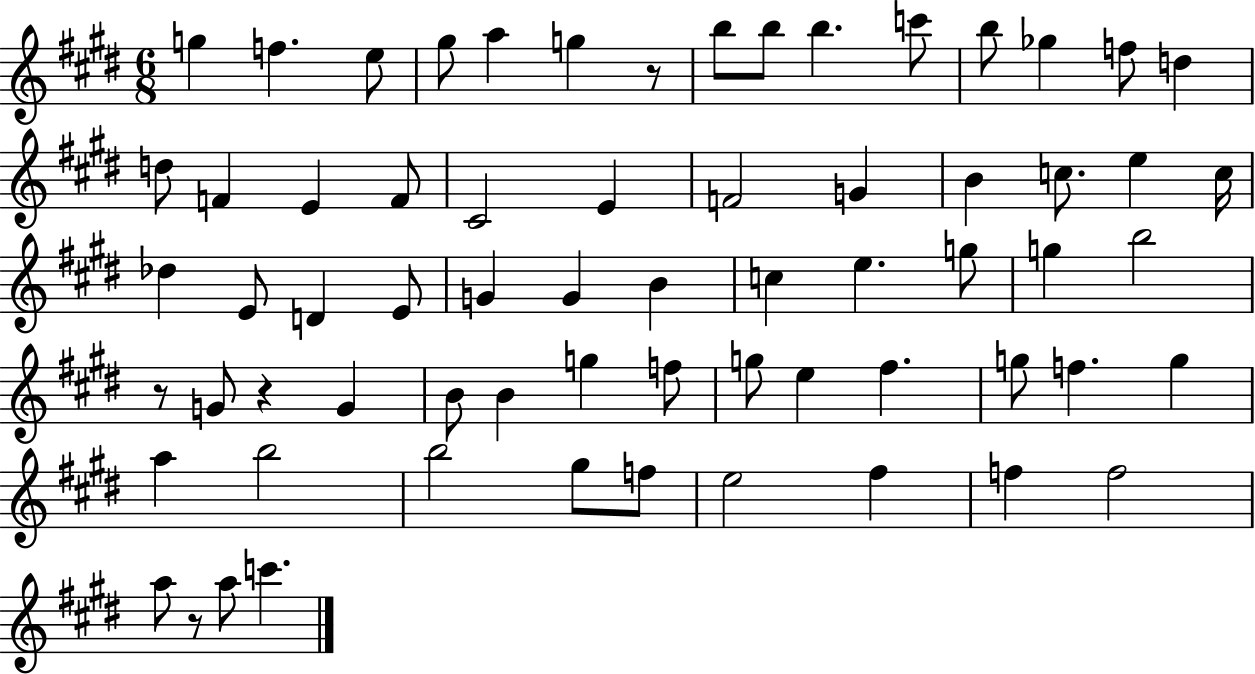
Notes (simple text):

G5/q F5/q. E5/e G#5/e A5/q G5/q R/e B5/e B5/e B5/q. C6/e B5/e Gb5/q F5/e D5/q D5/e F4/q E4/q F4/e C#4/h E4/q F4/h G4/q B4/q C5/e. E5/q C5/s Db5/q E4/e D4/q E4/e G4/q G4/q B4/q C5/q E5/q. G5/e G5/q B5/h R/e G4/e R/q G4/q B4/e B4/q G5/q F5/e G5/e E5/q F#5/q. G5/e F5/q. G5/q A5/q B5/h B5/h G#5/e F5/e E5/h F#5/q F5/q F5/h A5/e R/e A5/e C6/q.